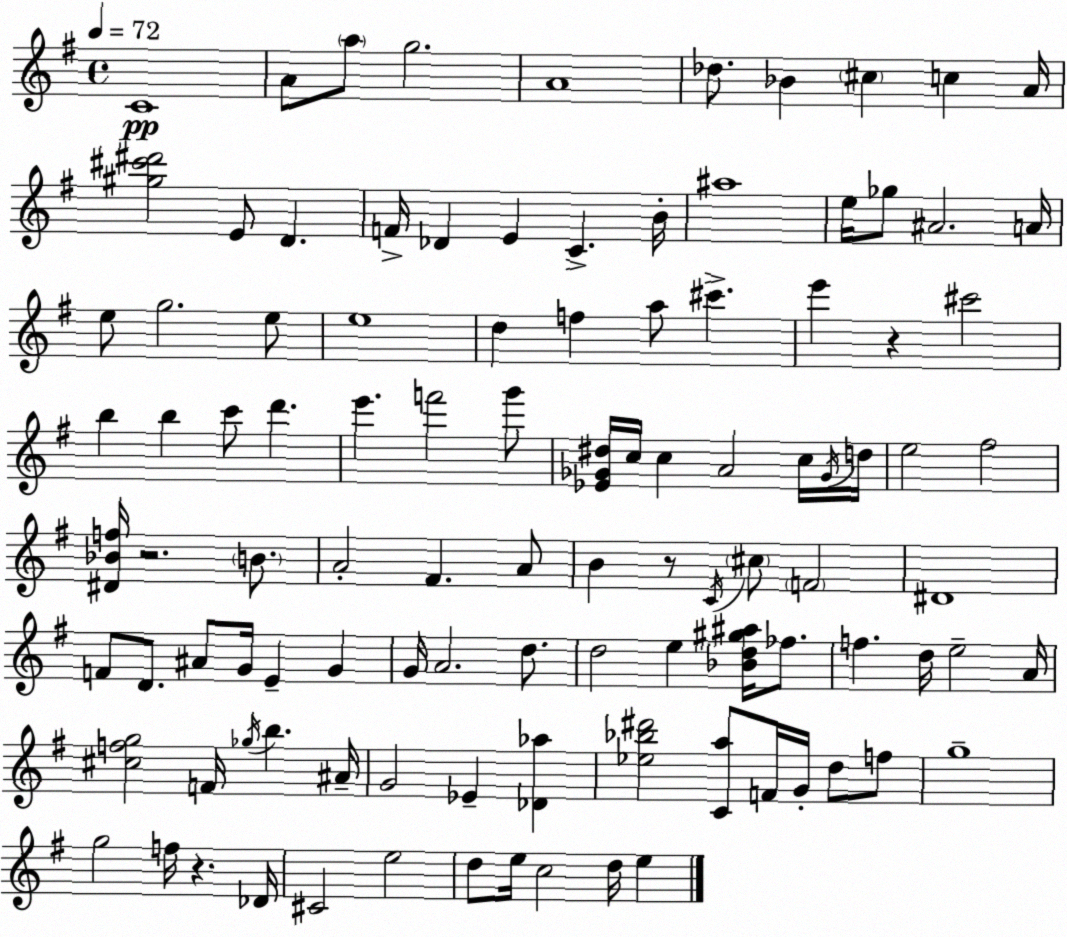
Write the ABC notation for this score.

X:1
T:
M:C
L:1/8
Q:1/4=72
K:Em
!pp!C8 | A a g6 | A8 | _d3/2 _B2 ^c2 =c2 A/2 |
[^g^c'^d']4 E =D3 | !accent!=F/2 _D2 E2 !accent!C3 .B/2 | ^a8 | e/2 _g ^A6 =A/2 |
e g6 e | e8 | d2 =f2 a !accent!^c'3 | e'2 z2 ^c'4 |
b2 b2 c' d'3 | e'3 =f'4 g' | [_E_G^d]/2 c/2 c2 A4 c/2 {/_G/2} =d/2 | e4 f4 |
[^D_B=f]/2 z6 =B3/2 | .A4 F3 A | B2 z {/C/2} ^c =F4 | ^D8 |
=F D3/2 ^A G/2 !tenuto!E2 G2 | G/2 A6 d3/2 | d4 e2 [_Bd^g^a]/2 _f3/2 | =f3 d/2 !tenuto!e4 A/2 |
[^c=fg]4 =F/2 {/_g/2} b3 !tenuto!^A/2 | G4 !tenuto!_E2 [_D_a]2 | [_e_b^d']4 [Ca] =F/2 .G/2 =d =f | !tenuto!g8 |
g4 =f/2 z3 _D/2 | ^C4 e4 | d e/2 c4 d/2 e2 |]